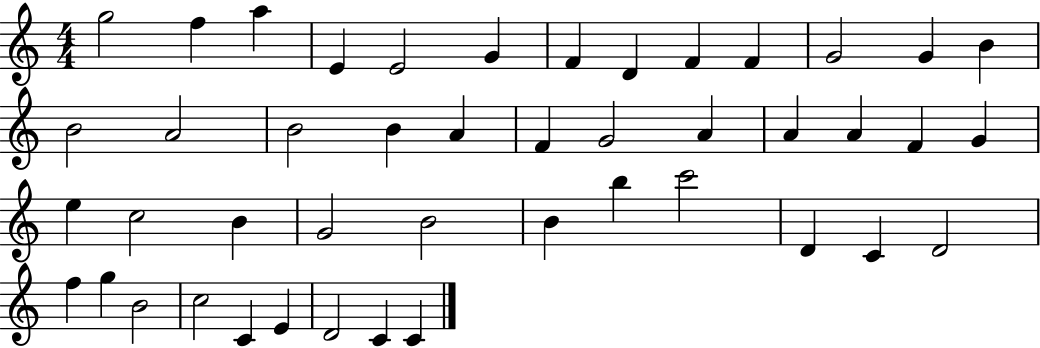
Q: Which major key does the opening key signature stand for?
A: C major